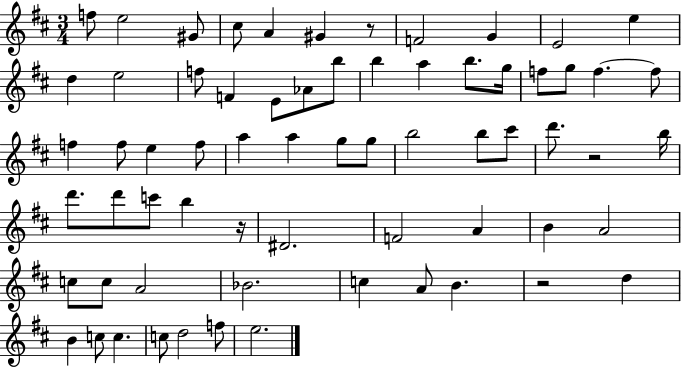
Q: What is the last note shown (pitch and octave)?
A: E5